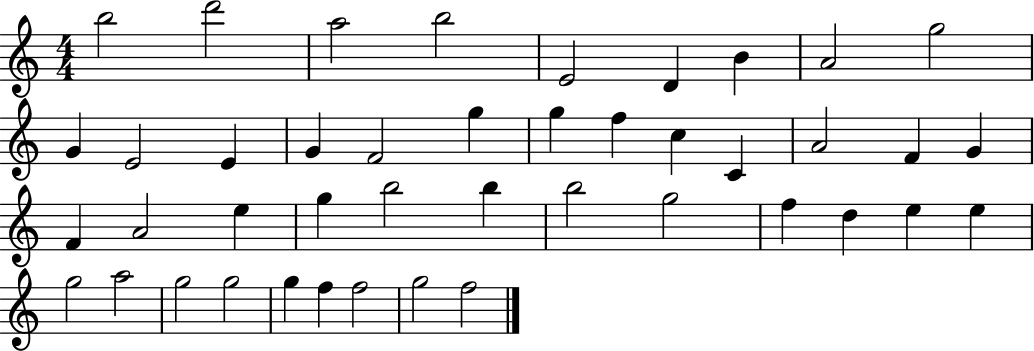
X:1
T:
M:4/4
L:1/8
K:C
b4 d'4 | a4 b4 | E4 D2 B2 | A4 g4 |
G2 E4 E2 | G2 F4 g2 | g2 f2 c2 C2 | A4 F2 G2 |
F2 A4 e2 | g2 b4 b2 | b4 g4 | f2 d2 e2 e2 |
g4 a4 | g4 g4 | g2 f2 f4 | g4 f4 |]